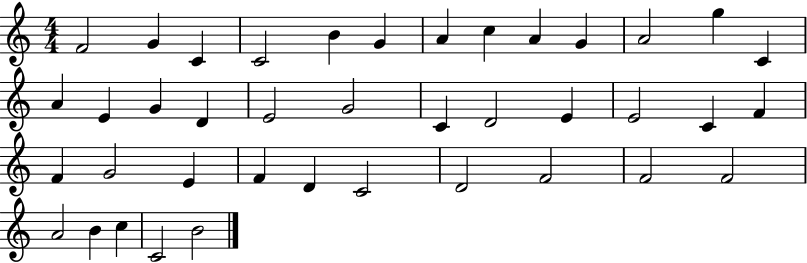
X:1
T:
M:4/4
L:1/8
K:C
F4 G2 C2 | C4 B2 G2 | A2 c2 A2 G2 | A4 g2 C2 |
A2 E2 G2 D2 | E4 G4 | C2 D4 E2 | E4 C2 F2 |
F2 G4 E2 | F2 D2 C4 | D4 F4 | F4 F4 |
A4 B2 c2 | C4 B4 |]